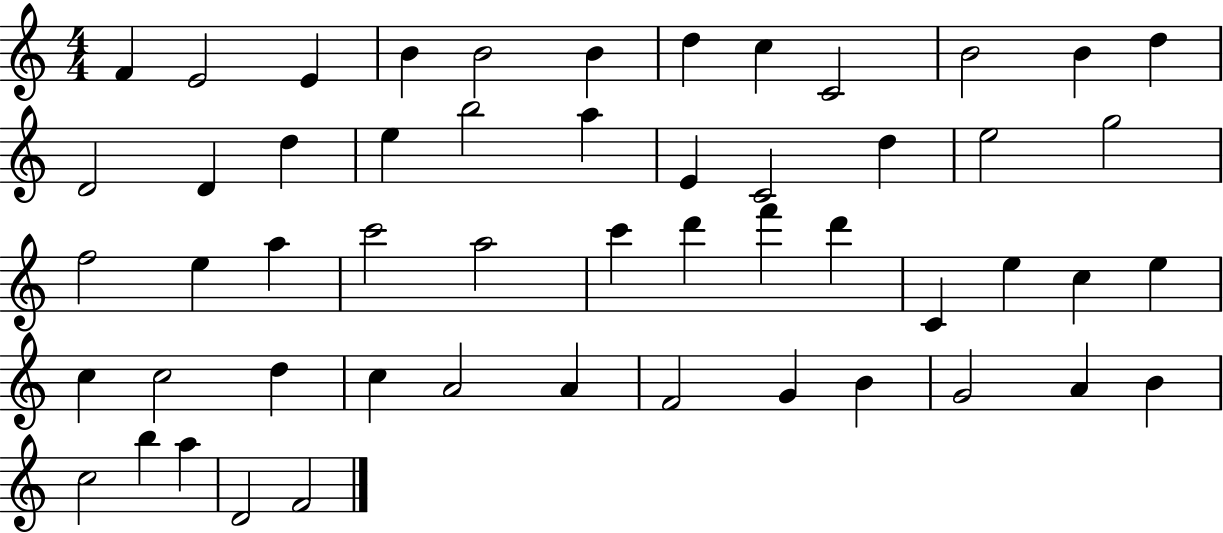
F4/q E4/h E4/q B4/q B4/h B4/q D5/q C5/q C4/h B4/h B4/q D5/q D4/h D4/q D5/q E5/q B5/h A5/q E4/q C4/h D5/q E5/h G5/h F5/h E5/q A5/q C6/h A5/h C6/q D6/q F6/q D6/q C4/q E5/q C5/q E5/q C5/q C5/h D5/q C5/q A4/h A4/q F4/h G4/q B4/q G4/h A4/q B4/q C5/h B5/q A5/q D4/h F4/h